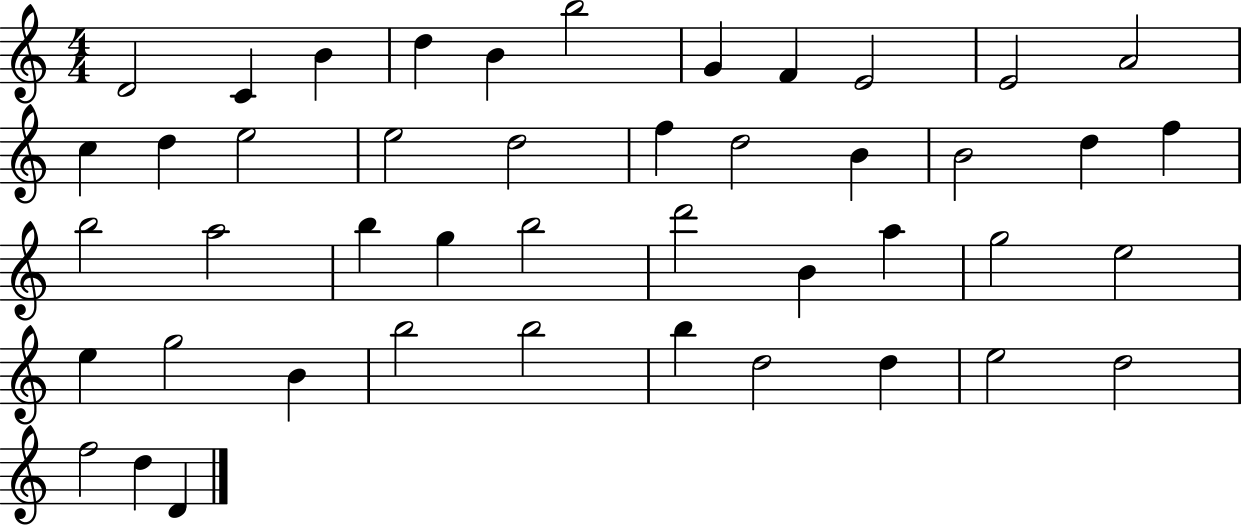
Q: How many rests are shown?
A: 0